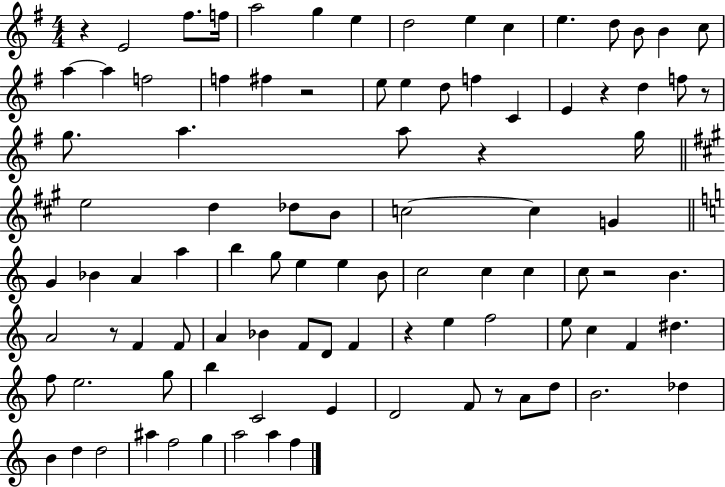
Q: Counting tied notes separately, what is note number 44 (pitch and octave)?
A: G5